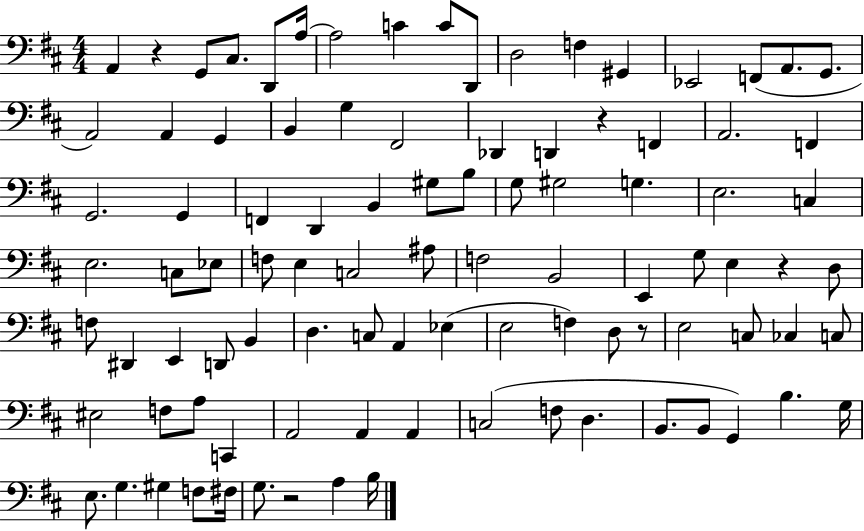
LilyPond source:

{
  \clef bass
  \numericTimeSignature
  \time 4/4
  \key d \major
  a,4 r4 g,8 cis8. d,8 a16~ | a2 c'4 c'8 d,8 | d2 f4 gis,4 | ees,2 f,8( a,8. g,8. | \break a,2) a,4 g,4 | b,4 g4 fis,2 | des,4 d,4 r4 f,4 | a,2. f,4 | \break g,2. g,4 | f,4 d,4 b,4 gis8 b8 | g8 gis2 g4. | e2. c4 | \break e2. c8 ees8 | f8 e4 c2 ais8 | f2 b,2 | e,4 g8 e4 r4 d8 | \break f8 dis,4 e,4 d,8 b,4 | d4. c8 a,4 ees4( | e2 f4) d8 r8 | e2 c8 ces4 c8 | \break eis2 f8 a8 c,4 | a,2 a,4 a,4 | c2( f8 d4. | b,8. b,8 g,4) b4. g16 | \break e8. g4. gis4 f8 fis16 | g8. r2 a4 b16 | \bar "|."
}